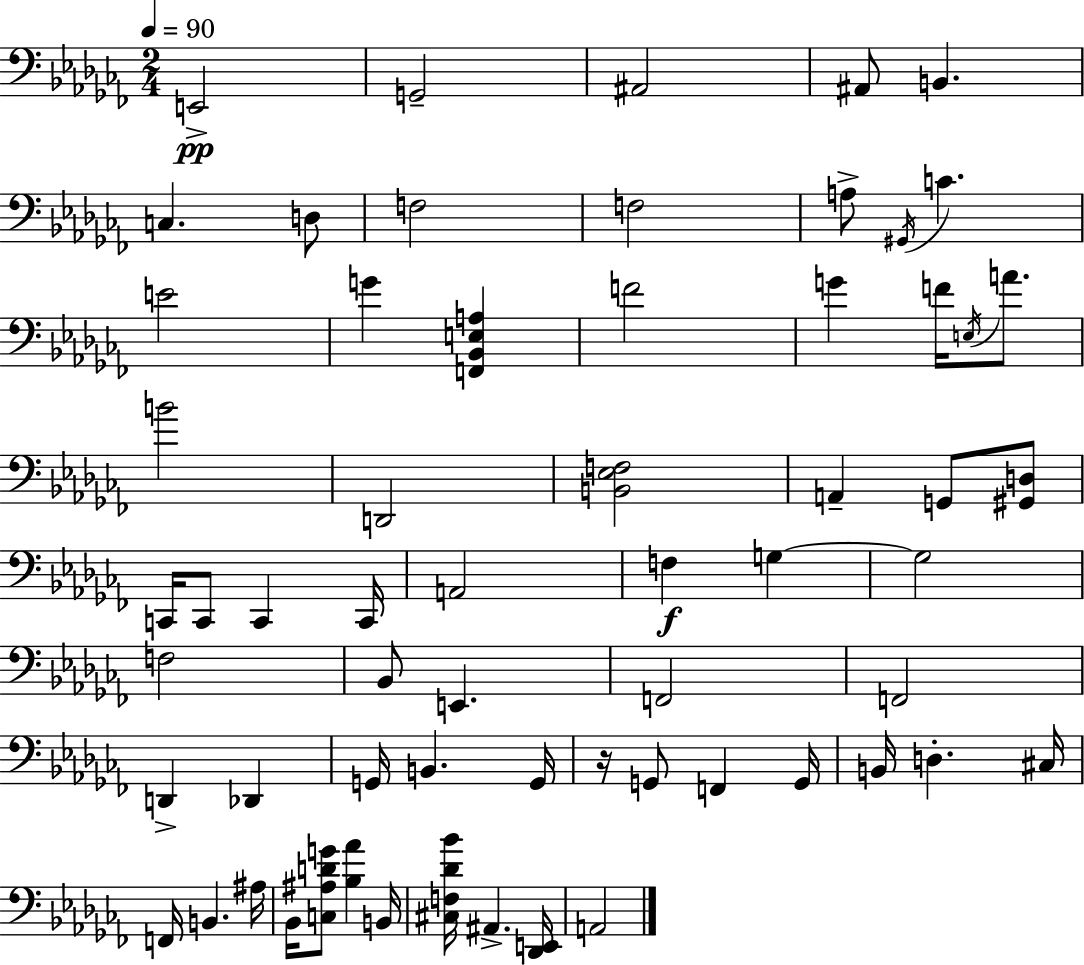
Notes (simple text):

E2/h G2/h A#2/h A#2/e B2/q. C3/q. D3/e F3/h F3/h A3/e {G#2/s} C4/q. E4/h G4/q [F2,Bb2,E3,A3]/q F4/h G4/q F4/s {E3/s} A4/e. B4/h D2/h [B2,Eb3,F3]/h A2/q G2/e [G#2,D3]/e C2/s C2/e C2/q C2/s A2/h F3/q G3/q G3/h F3/h Bb2/e E2/q. F2/h F2/h D2/q Db2/q G2/s B2/q. G2/s R/s G2/e F2/q G2/s B2/s D3/q. C#3/s F2/s B2/q. A#3/s Bb2/s [C3,A#3,D4,G4]/e [Bb3,Ab4]/q B2/s [C#3,F3,Db4,Bb4]/s A#2/q. [Db2,E2]/s A2/h